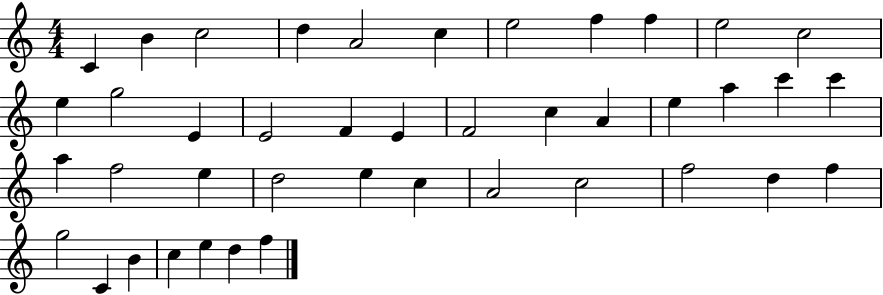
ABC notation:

X:1
T:
M:4/4
L:1/8
K:C
C2 B2 c4 | d2 A4 c2 | e4 f2 f2 | e4 c4 |
e2 g4 E2 | E4 F2 E2 | F4 c2 A2 | e2 a2 c'2 c'2 |
a2 f4 e2 | d4 e2 c2 | A4 c4 | f4 d2 f2 |
g4 C2 B2 | c2 e2 d2 f2 |]